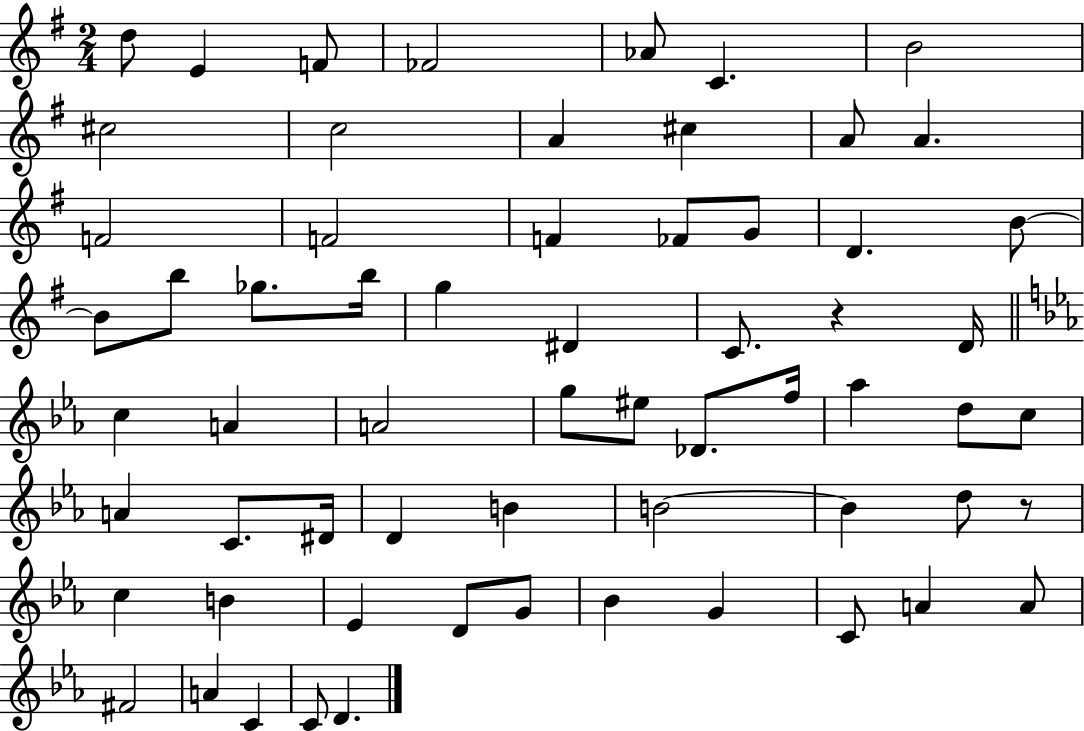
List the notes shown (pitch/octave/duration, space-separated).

D5/e E4/q F4/e Fb4/h Ab4/e C4/q. B4/h C#5/h C5/h A4/q C#5/q A4/e A4/q. F4/h F4/h F4/q Fb4/e G4/e D4/q. B4/e B4/e B5/e Gb5/e. B5/s G5/q D#4/q C4/e. R/q D4/s C5/q A4/q A4/h G5/e E#5/e Db4/e. F5/s Ab5/q D5/e C5/e A4/q C4/e. D#4/s D4/q B4/q B4/h B4/q D5/e R/e C5/q B4/q Eb4/q D4/e G4/e Bb4/q G4/q C4/e A4/q A4/e F#4/h A4/q C4/q C4/e D4/q.